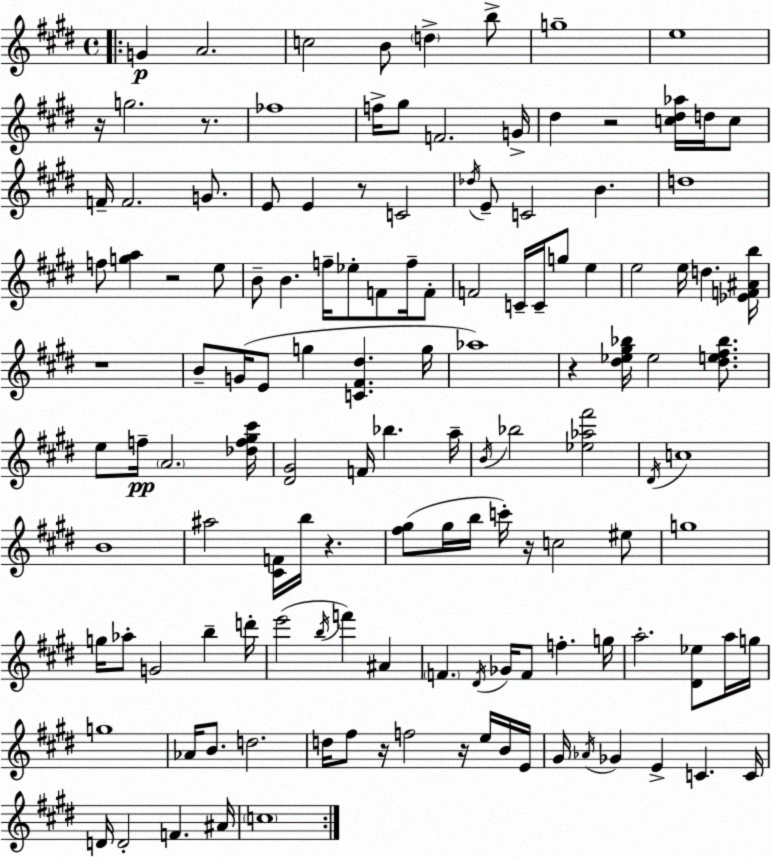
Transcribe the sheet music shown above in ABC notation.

X:1
T:
M:C
L:1/8
K:E
|: !p!=G2 A6 | =c4 B !accent!=d2 !accent!b | !tenuto!=g8 | e8 |
z/2 =g6 z3/2 | _f8 | !accent!=f/2 g =F6 !accent!=G/2 | d2 z4 [=cd_a]/2 =d/2 =c |
!tenuto!=F/2 =F6 =G3/2 | E E2 z =C4 | {/_d/2} !tenuto!E =C4 B3 | =d8 |
=f [=ga]2 z4 e | !tenuto!B B3 !tenuto!=f/2 ._e =F !tenuto!=f/2 .=F | =F4 !tenuto!=C/2 !tenuto!=C/2 =g e2 | e4 e/2 =d3 [_E=F^Ab]/2 |
z8 | !tenuto!B (=G/2 E =g2 [=CFd]3 =g/2 | _a8) | z2 [d_eg_b]/2 _e4 [d=ef_b]3/2 |
e !pp!!tenuto!=f/2 A6 [_d=fgc']/2 | [DG]4 =F/2 _b3 !tenuto!a/2 | {/B/2} _b4 [_e_af']4 | {/D/2} =c8 |
B8 | ^a4 [C=F]/2 b/2 z3 | ([fg] g/2 b/2 .=c'/2) z/2 =c4 ^e | =g8 |
=g/2 ._a =G4 !tenuto!b2 .=d'/2 | (e'4 {/b/2} =f'2) ^A2 | =F3 {/D/2} _G/2 =F .=f3 =g/2 | .a6 [D_e] a/2 =g/2 |
=g8 | _A/2 B3/2 =d6 | =d/2 f z/2 =f4 z/2 e/2 B/2 E/2 | G/2 {/_A/2} _G2 !accent!E2 =C3 =C/2 |
=D/2 .=D4 =F3 ^A/2 | =c8 :|